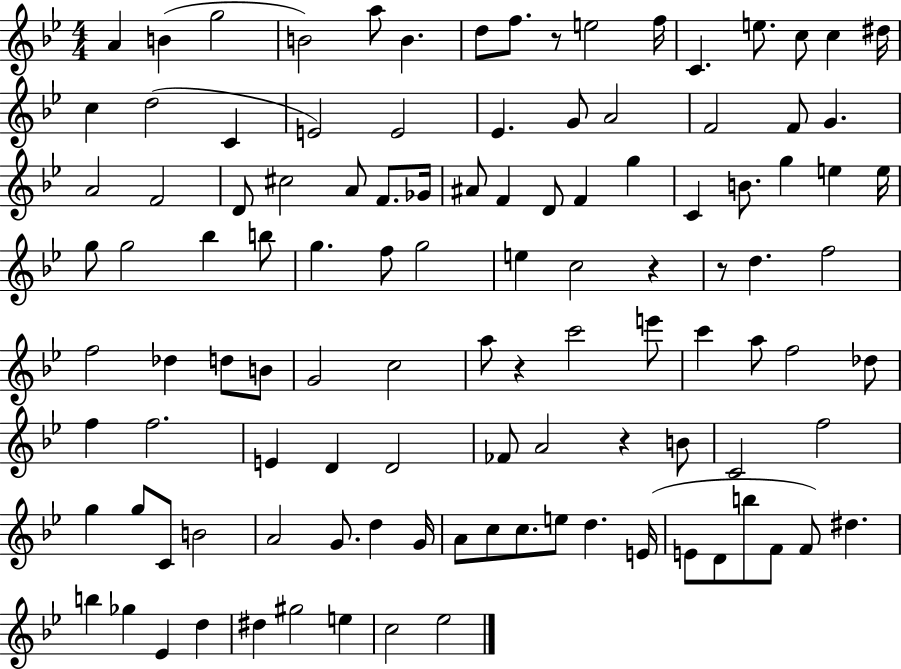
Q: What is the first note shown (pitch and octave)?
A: A4